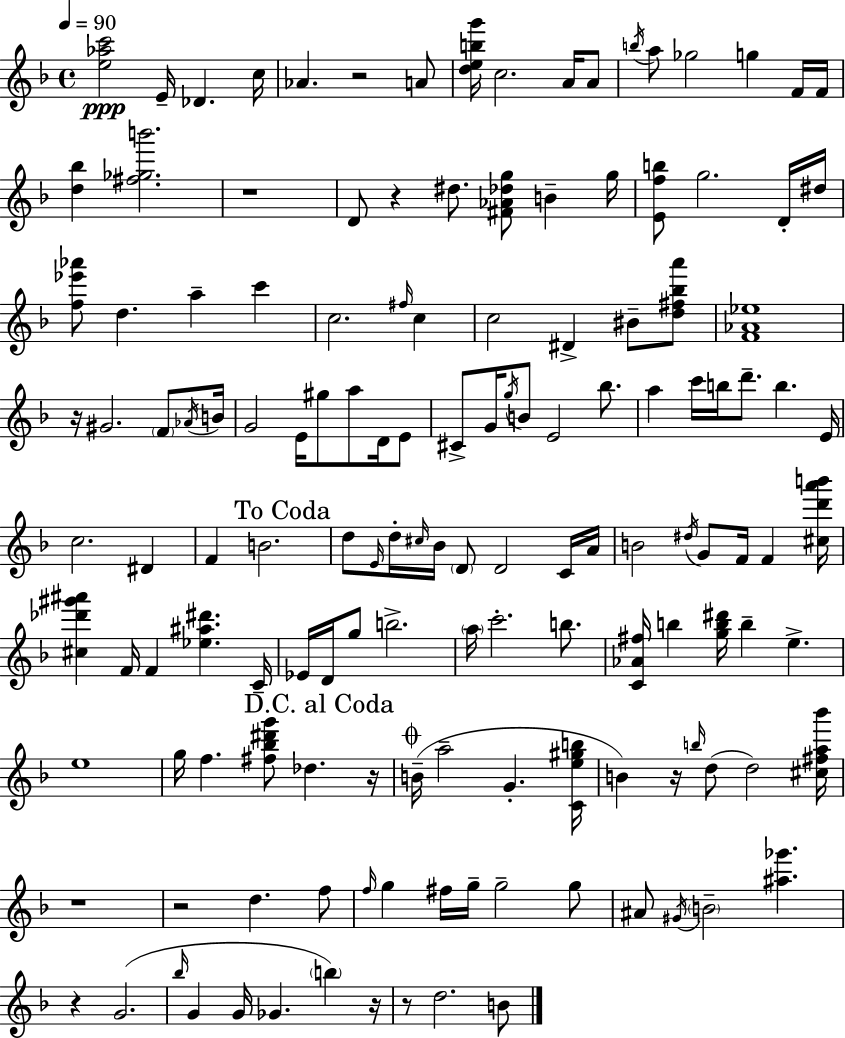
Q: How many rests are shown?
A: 11